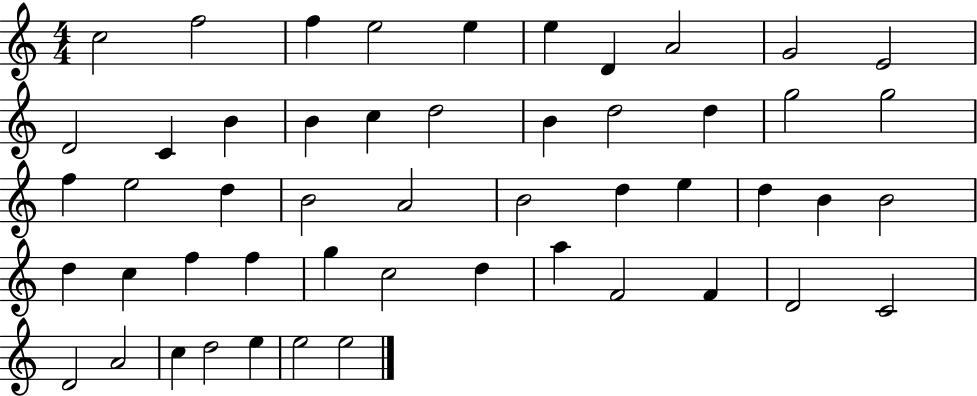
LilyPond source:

{
  \clef treble
  \numericTimeSignature
  \time 4/4
  \key c \major
  c''2 f''2 | f''4 e''2 e''4 | e''4 d'4 a'2 | g'2 e'2 | \break d'2 c'4 b'4 | b'4 c''4 d''2 | b'4 d''2 d''4 | g''2 g''2 | \break f''4 e''2 d''4 | b'2 a'2 | b'2 d''4 e''4 | d''4 b'4 b'2 | \break d''4 c''4 f''4 f''4 | g''4 c''2 d''4 | a''4 f'2 f'4 | d'2 c'2 | \break d'2 a'2 | c''4 d''2 e''4 | e''2 e''2 | \bar "|."
}